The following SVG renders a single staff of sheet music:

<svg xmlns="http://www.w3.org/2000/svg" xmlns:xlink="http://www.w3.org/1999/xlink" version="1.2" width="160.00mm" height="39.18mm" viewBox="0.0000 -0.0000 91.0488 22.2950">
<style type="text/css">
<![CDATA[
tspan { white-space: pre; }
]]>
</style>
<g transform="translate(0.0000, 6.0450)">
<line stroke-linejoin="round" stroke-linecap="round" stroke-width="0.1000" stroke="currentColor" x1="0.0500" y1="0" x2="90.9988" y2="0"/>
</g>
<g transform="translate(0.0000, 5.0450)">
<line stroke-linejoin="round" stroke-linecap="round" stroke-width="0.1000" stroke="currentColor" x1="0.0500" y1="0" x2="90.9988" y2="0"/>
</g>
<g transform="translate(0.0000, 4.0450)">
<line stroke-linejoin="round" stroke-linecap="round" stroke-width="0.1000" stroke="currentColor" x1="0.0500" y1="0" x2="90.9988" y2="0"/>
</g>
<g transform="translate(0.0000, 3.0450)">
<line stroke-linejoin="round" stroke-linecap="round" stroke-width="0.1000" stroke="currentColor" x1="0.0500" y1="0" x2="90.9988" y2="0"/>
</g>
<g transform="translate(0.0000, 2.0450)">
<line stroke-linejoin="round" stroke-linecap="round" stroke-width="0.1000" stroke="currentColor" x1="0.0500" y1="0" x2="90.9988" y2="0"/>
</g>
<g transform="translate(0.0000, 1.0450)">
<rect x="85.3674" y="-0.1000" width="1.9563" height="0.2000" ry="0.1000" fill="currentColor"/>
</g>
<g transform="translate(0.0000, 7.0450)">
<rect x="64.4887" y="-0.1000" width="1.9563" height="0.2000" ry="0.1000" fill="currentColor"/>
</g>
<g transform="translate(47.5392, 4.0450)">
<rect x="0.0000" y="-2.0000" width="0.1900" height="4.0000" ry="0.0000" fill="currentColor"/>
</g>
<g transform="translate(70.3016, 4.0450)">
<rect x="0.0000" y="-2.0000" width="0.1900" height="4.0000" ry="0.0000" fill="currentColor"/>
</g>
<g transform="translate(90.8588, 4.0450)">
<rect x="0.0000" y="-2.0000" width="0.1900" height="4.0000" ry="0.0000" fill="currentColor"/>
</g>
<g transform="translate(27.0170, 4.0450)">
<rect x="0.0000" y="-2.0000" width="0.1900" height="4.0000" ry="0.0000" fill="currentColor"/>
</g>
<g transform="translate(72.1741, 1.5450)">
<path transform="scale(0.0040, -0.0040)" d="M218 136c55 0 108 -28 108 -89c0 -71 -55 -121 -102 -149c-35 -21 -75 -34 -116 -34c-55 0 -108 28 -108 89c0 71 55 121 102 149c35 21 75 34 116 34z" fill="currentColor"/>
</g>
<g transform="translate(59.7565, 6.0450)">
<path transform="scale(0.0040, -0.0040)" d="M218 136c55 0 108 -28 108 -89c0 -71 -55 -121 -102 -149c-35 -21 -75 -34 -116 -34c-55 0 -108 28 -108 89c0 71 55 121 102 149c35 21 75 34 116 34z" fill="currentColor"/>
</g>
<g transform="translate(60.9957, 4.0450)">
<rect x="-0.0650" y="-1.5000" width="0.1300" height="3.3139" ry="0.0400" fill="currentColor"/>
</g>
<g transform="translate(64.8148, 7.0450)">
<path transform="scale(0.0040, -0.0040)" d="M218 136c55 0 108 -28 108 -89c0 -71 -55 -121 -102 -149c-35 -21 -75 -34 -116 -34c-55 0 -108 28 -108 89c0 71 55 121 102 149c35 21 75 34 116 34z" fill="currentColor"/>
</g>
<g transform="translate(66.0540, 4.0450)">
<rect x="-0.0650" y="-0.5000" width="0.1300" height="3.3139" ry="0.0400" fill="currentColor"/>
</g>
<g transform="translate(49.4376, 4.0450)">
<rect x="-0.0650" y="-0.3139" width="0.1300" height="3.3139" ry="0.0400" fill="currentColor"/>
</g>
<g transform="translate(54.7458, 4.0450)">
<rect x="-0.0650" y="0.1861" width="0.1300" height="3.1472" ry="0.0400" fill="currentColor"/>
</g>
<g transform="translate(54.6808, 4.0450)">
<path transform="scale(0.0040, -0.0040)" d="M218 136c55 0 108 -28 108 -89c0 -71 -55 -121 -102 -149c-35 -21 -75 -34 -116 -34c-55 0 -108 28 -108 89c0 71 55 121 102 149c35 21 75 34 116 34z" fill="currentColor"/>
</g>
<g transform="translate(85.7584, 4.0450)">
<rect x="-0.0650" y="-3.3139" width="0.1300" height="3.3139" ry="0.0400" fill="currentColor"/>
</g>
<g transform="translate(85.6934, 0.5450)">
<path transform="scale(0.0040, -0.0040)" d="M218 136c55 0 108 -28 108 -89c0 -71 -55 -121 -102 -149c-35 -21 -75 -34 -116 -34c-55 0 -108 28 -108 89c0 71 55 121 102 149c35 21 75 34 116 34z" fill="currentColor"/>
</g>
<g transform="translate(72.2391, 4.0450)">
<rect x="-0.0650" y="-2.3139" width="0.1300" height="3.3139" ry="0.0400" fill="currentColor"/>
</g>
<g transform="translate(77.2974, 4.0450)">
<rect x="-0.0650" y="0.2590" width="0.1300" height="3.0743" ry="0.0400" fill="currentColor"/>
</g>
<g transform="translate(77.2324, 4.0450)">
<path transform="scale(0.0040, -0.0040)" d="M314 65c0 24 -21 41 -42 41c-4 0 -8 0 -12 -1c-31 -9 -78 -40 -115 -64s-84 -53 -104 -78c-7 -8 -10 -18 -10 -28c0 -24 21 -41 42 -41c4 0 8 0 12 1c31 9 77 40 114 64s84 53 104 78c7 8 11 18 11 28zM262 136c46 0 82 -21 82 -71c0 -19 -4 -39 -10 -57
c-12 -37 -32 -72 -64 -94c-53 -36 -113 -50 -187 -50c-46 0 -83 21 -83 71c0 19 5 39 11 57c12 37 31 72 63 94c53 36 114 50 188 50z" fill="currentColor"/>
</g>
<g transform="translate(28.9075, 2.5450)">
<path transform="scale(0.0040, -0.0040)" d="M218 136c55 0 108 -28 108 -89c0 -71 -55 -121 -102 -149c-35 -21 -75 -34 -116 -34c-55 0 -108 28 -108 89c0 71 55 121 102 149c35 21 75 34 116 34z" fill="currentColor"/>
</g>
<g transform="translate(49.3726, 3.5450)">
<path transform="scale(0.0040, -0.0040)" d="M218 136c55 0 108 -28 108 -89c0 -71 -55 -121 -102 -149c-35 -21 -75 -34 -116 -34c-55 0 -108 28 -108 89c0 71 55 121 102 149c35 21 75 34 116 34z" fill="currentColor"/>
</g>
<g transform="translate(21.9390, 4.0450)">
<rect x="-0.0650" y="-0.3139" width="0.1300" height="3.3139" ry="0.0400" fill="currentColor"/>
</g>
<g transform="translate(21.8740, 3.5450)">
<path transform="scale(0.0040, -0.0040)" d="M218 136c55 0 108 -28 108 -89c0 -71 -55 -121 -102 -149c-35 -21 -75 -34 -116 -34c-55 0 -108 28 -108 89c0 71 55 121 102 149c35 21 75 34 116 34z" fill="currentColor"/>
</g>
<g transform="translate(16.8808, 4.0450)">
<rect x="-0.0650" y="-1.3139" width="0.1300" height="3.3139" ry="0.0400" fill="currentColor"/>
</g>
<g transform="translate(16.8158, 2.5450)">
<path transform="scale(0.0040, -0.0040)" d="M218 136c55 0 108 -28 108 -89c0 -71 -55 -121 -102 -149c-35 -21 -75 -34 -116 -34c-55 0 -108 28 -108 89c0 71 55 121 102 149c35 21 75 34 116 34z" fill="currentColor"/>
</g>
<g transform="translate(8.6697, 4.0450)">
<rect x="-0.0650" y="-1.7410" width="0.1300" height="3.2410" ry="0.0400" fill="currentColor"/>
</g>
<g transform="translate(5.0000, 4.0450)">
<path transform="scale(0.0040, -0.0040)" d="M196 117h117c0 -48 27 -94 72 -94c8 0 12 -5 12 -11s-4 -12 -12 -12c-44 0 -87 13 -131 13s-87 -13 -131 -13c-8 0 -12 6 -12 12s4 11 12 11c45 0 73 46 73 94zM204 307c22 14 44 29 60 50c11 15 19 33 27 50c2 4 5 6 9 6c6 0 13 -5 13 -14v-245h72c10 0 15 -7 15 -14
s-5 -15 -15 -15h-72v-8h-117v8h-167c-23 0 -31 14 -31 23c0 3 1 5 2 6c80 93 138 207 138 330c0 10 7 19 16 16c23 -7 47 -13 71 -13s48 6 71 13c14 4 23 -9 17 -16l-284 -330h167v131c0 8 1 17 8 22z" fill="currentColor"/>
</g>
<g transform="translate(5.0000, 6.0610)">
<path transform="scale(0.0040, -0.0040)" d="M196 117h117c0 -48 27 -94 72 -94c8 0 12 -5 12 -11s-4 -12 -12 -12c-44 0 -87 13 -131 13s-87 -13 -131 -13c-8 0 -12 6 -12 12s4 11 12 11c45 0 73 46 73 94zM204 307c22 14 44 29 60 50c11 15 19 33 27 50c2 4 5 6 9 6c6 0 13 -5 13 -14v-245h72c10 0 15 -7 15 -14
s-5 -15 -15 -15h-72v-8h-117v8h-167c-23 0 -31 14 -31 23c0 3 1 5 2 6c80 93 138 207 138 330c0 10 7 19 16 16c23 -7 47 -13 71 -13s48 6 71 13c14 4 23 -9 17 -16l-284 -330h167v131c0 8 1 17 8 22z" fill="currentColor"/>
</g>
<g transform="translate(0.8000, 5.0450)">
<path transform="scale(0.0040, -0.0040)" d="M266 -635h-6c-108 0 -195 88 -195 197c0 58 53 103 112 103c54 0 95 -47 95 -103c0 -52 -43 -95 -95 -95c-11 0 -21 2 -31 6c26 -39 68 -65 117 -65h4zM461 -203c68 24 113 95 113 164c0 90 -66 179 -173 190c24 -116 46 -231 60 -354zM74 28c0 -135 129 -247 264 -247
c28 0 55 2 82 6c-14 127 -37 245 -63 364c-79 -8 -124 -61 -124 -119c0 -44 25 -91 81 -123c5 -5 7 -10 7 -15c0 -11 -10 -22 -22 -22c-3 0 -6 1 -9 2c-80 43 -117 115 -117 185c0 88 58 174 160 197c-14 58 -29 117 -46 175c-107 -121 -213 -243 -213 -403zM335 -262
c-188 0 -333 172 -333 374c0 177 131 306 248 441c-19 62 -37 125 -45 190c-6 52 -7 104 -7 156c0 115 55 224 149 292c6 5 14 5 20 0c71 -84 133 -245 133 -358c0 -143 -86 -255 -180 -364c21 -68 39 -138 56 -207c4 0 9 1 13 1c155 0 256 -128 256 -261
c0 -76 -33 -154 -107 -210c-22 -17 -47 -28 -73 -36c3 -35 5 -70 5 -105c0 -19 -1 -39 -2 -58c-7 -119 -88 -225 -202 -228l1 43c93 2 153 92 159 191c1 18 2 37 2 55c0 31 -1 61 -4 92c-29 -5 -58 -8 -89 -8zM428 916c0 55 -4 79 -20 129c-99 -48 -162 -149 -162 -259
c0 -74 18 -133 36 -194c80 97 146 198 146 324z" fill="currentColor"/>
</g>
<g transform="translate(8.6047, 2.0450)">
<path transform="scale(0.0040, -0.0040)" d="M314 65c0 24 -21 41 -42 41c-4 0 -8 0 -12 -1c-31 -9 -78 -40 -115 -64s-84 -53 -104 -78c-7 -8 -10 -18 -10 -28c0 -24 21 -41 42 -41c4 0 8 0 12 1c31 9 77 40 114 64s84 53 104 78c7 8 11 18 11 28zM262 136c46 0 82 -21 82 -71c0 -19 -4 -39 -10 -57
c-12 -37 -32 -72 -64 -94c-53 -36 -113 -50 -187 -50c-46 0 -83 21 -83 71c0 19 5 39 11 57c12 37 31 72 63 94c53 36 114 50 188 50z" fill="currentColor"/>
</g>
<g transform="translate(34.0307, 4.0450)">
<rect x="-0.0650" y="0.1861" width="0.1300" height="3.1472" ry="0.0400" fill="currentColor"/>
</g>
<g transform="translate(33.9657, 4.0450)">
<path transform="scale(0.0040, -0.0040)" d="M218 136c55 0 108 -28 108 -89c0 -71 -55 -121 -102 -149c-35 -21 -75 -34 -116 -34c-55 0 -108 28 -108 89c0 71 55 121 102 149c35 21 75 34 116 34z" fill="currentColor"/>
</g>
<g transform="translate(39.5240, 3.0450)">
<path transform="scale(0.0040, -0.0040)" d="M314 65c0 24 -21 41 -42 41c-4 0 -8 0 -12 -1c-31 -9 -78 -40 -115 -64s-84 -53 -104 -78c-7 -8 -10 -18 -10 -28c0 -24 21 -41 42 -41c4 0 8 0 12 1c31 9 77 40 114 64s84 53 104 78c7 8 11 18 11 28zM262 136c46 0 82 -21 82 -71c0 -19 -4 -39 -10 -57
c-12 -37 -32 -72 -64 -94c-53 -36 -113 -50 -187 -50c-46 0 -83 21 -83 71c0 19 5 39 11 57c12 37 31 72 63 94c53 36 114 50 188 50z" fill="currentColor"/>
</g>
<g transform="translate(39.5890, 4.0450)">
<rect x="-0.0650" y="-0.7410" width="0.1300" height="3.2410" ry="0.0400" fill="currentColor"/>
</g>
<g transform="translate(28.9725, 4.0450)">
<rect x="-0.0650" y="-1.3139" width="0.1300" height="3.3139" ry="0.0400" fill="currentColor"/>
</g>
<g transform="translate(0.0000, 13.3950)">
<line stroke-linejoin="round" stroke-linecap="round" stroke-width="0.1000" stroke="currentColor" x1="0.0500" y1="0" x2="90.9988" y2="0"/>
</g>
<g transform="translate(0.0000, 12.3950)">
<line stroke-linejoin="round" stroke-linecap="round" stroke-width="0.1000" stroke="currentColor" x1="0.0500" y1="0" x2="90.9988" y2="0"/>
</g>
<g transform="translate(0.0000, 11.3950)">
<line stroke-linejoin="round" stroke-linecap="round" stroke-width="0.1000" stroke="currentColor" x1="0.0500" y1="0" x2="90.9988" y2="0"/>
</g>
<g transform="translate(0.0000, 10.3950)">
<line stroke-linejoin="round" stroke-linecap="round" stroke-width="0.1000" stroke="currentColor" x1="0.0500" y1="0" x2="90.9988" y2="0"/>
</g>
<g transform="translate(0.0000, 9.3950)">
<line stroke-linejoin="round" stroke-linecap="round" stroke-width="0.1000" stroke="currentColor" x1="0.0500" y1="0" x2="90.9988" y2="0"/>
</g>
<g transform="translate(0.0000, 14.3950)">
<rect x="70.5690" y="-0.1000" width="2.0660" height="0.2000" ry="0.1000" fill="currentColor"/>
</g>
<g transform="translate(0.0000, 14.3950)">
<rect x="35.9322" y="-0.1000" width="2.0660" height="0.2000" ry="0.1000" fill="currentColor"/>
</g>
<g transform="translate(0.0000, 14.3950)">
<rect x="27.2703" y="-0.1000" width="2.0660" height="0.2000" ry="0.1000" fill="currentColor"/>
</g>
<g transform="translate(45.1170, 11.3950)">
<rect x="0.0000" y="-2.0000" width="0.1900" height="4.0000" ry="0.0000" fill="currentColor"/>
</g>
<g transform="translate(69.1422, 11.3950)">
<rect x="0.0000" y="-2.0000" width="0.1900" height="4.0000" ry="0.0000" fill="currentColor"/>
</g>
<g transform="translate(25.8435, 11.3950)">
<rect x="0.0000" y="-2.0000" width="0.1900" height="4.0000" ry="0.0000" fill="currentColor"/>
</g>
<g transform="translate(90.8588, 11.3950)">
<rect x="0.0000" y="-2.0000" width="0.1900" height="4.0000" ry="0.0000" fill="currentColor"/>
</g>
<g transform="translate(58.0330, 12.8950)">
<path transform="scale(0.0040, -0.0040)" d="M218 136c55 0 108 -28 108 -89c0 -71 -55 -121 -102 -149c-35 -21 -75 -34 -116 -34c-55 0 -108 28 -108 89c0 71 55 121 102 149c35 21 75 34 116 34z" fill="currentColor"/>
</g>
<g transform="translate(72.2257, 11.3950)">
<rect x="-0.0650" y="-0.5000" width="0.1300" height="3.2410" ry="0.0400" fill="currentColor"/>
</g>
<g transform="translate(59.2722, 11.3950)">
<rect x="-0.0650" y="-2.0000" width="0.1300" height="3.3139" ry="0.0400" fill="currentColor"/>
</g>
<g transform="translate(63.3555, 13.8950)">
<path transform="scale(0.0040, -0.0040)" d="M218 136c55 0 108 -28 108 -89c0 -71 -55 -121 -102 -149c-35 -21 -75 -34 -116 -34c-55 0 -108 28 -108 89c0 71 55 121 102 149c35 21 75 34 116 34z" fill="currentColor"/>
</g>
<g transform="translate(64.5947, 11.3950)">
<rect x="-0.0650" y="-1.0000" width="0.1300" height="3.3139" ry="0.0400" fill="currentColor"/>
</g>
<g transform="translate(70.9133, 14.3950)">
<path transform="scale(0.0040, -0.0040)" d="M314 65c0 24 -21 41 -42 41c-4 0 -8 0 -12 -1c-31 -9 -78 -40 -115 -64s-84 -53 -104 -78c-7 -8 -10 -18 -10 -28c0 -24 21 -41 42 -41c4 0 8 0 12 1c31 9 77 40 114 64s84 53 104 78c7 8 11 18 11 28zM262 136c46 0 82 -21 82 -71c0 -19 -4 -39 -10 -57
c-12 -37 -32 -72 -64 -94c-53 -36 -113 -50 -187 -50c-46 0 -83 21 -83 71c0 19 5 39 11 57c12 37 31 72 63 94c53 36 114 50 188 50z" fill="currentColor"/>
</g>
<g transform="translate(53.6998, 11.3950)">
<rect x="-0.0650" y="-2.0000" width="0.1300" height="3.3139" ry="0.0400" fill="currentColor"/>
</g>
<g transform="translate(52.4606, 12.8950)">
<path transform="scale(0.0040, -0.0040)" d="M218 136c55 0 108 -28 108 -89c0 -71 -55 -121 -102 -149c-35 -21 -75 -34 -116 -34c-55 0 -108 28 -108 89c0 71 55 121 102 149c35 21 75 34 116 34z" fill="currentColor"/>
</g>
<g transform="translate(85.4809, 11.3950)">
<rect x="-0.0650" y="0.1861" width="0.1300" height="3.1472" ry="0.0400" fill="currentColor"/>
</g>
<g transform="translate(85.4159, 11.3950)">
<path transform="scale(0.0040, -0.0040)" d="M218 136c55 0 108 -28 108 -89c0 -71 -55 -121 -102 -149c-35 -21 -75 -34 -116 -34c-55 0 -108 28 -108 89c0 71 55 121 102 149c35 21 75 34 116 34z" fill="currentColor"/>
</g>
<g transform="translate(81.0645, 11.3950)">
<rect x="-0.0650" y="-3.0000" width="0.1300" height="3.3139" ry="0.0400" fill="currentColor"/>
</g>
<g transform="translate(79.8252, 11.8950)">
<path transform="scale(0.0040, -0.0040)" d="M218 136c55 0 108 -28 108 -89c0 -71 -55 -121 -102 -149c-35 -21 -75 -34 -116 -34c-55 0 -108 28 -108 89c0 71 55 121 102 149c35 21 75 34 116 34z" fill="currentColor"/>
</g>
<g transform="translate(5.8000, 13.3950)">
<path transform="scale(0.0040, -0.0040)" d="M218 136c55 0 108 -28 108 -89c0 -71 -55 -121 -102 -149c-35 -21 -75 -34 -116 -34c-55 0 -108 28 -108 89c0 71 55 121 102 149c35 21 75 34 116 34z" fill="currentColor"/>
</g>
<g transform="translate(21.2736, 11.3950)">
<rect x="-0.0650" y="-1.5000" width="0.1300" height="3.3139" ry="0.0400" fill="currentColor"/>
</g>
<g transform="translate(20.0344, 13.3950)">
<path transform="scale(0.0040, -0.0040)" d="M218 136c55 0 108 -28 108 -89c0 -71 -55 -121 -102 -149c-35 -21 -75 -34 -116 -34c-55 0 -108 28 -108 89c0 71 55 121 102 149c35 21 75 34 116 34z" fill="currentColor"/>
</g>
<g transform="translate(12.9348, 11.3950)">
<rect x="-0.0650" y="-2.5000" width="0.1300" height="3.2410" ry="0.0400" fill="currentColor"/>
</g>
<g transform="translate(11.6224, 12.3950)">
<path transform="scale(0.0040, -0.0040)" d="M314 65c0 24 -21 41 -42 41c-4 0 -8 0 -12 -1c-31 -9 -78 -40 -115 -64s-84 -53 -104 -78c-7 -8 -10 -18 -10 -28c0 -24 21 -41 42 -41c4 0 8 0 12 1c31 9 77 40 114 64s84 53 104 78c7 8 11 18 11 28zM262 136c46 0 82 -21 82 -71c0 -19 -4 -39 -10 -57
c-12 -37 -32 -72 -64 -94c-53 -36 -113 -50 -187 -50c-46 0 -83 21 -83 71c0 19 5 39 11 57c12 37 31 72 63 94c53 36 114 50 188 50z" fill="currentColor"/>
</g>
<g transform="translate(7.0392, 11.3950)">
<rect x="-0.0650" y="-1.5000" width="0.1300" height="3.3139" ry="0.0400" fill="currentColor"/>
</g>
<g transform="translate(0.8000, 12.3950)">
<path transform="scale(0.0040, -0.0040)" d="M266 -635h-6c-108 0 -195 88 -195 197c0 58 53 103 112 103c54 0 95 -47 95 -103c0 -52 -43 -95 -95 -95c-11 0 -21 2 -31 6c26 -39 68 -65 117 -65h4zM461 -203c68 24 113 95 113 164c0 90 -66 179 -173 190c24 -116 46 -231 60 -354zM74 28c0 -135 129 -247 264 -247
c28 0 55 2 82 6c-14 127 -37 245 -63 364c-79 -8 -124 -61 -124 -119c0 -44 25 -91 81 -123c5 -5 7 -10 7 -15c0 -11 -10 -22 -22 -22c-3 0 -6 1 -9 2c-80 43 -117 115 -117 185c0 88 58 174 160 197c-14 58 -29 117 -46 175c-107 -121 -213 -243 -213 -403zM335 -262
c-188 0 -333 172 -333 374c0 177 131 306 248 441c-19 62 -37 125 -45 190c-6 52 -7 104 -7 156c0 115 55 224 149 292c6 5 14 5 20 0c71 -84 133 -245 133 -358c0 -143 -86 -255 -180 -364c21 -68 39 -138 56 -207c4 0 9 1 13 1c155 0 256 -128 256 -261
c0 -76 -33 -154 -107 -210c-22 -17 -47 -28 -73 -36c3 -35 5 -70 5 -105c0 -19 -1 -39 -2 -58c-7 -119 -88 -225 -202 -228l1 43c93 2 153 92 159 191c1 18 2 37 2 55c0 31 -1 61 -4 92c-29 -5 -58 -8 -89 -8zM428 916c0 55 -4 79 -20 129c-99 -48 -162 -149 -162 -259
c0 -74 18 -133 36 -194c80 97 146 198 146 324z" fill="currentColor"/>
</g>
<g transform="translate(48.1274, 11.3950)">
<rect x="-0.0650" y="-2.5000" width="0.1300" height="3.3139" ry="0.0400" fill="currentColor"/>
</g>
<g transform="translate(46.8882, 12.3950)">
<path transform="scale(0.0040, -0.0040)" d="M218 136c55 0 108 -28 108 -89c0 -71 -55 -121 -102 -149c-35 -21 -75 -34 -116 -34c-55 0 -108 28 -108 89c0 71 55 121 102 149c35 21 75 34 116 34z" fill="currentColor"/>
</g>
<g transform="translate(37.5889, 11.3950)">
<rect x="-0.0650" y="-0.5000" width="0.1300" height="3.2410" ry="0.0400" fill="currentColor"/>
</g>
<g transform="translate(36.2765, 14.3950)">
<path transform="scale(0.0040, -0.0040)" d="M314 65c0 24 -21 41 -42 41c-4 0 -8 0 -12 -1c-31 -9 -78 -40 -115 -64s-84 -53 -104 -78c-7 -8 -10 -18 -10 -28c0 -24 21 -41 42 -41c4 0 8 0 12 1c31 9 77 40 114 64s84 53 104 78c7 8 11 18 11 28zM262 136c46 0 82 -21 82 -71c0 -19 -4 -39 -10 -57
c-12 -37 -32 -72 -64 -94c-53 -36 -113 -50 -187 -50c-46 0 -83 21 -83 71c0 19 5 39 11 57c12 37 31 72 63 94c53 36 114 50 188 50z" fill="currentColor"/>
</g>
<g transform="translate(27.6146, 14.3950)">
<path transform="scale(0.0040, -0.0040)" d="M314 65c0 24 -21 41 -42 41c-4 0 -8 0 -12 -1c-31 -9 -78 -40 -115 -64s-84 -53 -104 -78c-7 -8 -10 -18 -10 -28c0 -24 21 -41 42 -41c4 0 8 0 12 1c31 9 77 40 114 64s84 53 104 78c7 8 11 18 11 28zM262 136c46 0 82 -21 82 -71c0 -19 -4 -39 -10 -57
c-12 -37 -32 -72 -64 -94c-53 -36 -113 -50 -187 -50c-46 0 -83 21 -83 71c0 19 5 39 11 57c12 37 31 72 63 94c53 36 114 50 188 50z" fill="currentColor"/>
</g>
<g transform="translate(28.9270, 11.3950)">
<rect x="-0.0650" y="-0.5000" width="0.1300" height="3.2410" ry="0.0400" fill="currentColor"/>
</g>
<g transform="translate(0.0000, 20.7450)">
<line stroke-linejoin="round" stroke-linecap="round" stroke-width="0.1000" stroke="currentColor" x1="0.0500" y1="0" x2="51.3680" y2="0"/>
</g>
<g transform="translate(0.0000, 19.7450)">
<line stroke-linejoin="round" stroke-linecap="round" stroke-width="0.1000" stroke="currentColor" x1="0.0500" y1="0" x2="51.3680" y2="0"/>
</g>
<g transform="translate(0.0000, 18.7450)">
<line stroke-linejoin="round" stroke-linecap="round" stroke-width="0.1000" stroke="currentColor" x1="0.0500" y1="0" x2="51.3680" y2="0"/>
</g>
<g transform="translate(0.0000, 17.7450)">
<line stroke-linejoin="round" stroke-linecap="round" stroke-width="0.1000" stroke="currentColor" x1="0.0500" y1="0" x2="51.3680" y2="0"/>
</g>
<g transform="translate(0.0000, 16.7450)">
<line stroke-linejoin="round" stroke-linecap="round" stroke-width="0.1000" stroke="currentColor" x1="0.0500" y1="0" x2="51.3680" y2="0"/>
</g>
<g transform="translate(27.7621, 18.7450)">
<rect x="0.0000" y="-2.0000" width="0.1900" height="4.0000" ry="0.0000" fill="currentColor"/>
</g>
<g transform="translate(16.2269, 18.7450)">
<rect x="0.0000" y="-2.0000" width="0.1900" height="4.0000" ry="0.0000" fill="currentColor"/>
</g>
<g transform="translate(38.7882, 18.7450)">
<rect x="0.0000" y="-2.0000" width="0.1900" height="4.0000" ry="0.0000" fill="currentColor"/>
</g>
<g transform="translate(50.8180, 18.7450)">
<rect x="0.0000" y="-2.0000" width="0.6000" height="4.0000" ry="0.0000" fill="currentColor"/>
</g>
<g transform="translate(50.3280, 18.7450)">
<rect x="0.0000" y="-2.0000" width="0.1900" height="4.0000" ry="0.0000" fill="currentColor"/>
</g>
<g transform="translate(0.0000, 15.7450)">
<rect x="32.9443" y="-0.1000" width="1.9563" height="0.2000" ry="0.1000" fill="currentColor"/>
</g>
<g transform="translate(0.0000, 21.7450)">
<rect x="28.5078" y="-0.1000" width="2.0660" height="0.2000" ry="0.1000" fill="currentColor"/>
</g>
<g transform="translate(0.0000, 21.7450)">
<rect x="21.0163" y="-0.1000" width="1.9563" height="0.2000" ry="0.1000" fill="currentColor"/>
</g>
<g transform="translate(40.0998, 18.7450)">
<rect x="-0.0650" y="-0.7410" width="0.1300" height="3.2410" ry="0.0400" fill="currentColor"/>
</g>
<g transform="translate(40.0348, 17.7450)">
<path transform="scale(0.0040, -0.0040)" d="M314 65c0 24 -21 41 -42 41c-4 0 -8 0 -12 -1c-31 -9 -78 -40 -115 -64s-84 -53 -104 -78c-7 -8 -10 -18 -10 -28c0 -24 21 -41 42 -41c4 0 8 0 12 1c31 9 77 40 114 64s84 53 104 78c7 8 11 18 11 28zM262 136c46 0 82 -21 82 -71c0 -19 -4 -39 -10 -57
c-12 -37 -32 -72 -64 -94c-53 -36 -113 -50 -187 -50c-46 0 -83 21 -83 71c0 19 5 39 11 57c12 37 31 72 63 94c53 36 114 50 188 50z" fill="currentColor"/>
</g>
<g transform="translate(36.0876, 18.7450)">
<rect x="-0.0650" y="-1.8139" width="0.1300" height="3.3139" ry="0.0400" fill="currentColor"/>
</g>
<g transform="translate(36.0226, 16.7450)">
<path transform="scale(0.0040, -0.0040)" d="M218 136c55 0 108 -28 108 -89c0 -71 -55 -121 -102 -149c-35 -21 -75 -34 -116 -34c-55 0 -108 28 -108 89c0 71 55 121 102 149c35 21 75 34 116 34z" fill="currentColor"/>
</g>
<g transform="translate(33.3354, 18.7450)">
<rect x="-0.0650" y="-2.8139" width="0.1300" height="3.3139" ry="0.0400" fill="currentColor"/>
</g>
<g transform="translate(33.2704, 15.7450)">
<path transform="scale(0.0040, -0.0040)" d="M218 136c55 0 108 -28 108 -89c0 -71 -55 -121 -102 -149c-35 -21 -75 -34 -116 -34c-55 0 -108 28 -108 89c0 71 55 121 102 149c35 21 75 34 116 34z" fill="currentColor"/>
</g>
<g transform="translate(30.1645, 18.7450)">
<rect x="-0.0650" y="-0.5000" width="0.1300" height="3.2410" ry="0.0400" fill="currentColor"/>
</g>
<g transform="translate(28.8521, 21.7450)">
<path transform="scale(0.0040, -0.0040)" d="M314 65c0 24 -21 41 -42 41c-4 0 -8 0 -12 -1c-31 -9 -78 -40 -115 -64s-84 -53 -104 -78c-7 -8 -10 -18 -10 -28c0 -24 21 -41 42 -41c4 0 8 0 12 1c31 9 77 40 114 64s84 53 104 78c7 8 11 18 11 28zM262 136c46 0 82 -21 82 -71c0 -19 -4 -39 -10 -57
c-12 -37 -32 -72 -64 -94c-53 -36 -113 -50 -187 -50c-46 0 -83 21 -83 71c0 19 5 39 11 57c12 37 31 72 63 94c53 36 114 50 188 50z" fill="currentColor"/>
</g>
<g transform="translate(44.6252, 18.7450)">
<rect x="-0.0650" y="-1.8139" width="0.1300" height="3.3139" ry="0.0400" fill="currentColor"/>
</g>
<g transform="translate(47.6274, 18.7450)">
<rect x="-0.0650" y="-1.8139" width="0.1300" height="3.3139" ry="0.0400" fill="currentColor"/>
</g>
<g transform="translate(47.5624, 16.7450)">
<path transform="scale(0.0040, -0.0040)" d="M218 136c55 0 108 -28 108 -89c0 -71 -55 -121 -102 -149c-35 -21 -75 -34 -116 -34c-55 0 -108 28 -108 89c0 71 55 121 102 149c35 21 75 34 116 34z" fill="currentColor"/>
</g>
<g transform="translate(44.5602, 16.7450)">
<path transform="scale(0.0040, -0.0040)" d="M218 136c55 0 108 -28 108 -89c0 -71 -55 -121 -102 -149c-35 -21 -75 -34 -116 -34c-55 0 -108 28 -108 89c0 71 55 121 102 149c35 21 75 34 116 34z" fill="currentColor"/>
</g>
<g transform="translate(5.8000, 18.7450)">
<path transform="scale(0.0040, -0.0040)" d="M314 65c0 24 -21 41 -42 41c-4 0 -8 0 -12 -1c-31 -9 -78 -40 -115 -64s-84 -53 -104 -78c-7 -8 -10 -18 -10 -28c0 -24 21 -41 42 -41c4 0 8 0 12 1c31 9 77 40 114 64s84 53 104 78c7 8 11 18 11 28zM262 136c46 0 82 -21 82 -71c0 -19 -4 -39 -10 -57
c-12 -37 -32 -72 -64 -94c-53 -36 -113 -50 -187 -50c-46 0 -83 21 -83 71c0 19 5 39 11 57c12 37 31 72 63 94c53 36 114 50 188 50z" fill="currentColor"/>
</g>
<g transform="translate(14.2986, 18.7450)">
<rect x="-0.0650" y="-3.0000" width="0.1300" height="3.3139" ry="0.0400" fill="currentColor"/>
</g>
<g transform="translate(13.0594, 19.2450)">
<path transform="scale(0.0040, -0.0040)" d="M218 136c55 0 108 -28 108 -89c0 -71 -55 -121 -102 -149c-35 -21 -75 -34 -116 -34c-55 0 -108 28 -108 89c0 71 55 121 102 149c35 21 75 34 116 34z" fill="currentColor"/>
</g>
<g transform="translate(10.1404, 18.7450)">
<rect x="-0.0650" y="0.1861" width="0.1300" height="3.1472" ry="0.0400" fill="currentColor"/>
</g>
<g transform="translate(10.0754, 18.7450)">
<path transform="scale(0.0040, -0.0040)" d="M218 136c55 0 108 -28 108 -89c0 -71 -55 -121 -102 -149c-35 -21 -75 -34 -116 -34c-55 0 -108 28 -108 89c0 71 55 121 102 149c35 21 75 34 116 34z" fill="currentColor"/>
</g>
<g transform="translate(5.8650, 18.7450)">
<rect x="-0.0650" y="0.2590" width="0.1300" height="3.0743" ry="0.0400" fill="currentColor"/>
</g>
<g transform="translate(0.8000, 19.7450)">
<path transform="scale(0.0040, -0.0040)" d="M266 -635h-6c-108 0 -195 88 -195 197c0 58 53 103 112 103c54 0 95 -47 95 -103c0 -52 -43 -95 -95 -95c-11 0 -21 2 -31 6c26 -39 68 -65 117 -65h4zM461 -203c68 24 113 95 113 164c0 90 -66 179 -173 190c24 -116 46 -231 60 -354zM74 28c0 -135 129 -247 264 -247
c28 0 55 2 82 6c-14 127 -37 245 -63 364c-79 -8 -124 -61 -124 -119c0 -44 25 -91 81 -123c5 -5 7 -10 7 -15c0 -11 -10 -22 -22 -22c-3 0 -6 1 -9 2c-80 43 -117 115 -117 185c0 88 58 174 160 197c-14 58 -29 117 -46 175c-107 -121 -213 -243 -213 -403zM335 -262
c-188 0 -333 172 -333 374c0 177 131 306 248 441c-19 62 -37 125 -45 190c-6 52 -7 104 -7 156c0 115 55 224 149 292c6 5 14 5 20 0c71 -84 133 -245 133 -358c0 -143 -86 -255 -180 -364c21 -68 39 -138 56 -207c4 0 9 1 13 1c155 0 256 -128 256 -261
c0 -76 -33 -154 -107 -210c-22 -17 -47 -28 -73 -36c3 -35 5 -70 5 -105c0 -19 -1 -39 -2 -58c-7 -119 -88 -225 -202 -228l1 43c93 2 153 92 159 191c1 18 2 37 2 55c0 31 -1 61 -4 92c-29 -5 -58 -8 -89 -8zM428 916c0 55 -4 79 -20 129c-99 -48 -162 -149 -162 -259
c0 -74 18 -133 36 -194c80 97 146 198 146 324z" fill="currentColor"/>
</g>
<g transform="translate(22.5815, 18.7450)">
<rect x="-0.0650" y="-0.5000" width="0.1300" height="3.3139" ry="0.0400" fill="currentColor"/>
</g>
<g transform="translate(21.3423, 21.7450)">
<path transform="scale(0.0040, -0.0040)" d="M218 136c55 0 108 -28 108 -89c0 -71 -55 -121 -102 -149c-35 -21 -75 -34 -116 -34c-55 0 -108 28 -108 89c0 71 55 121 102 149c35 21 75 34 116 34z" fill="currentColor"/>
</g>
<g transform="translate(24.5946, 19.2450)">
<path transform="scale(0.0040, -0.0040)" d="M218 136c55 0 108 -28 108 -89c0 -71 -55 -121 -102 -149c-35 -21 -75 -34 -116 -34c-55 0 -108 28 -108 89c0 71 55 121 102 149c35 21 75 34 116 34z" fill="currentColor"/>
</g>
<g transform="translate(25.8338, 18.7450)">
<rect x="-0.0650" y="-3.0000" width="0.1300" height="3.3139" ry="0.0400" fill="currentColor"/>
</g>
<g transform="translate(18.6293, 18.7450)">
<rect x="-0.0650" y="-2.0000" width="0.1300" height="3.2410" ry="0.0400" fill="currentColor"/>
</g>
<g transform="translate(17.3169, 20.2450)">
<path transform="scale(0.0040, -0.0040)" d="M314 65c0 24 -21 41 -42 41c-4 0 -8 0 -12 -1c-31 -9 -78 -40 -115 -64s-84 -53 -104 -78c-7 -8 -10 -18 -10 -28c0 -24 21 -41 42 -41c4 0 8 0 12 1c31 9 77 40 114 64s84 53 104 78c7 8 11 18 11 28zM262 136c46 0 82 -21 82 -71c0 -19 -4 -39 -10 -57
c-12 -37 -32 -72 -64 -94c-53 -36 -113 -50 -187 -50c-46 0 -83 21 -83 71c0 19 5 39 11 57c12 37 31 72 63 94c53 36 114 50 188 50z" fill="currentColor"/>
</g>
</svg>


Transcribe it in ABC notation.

X:1
T:
M:4/4
L:1/8
K:C
f4 e2 c2 | e2 B2 d4 | c2 B2 E2 C2 | g2 B4 b2 |
E2 G4 E2 | C4 C4 | G2 F2 F2 D2 | C4 A2 B2 |
B4 B2 A2 | F4 C2 A2 | C4 a2 f2 | d4 f2 f2 |]